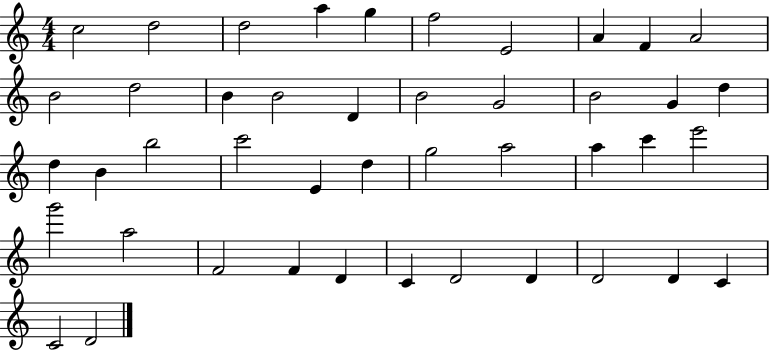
{
  \clef treble
  \numericTimeSignature
  \time 4/4
  \key c \major
  c''2 d''2 | d''2 a''4 g''4 | f''2 e'2 | a'4 f'4 a'2 | \break b'2 d''2 | b'4 b'2 d'4 | b'2 g'2 | b'2 g'4 d''4 | \break d''4 b'4 b''2 | c'''2 e'4 d''4 | g''2 a''2 | a''4 c'''4 e'''2 | \break g'''2 a''2 | f'2 f'4 d'4 | c'4 d'2 d'4 | d'2 d'4 c'4 | \break c'2 d'2 | \bar "|."
}